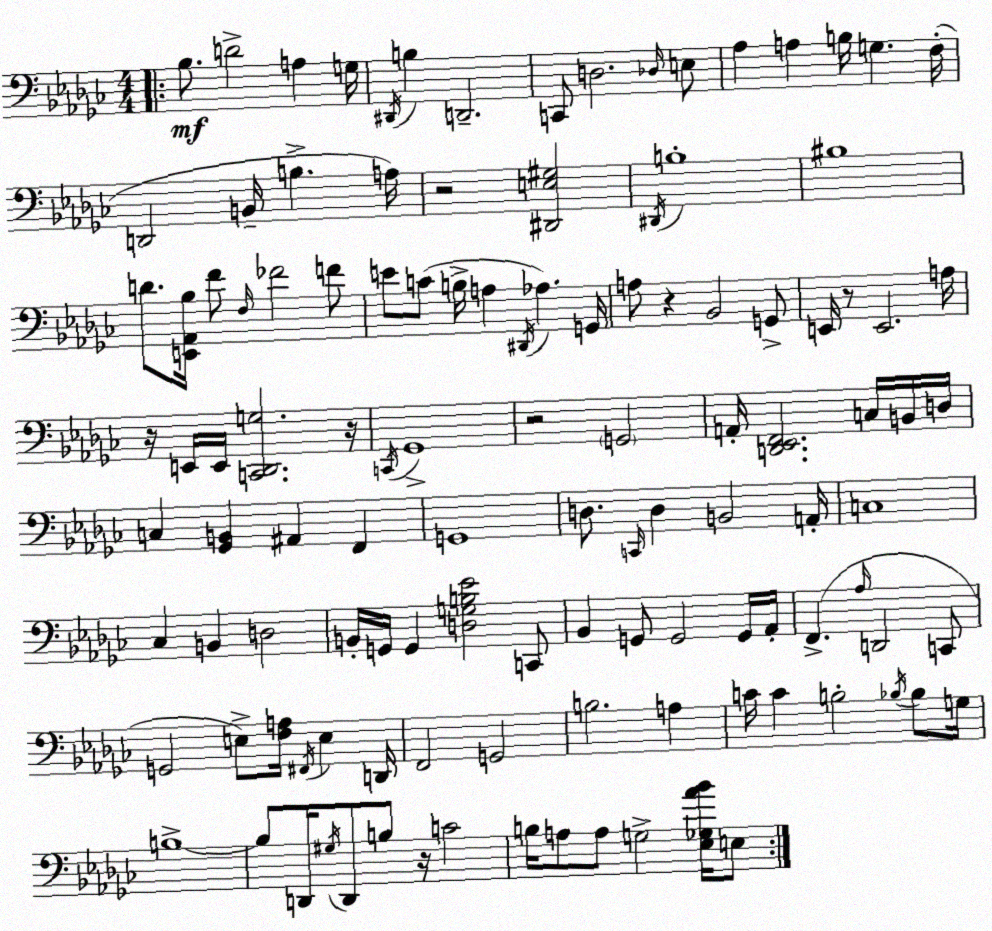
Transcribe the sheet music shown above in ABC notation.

X:1
T:
M:4/4
L:1/8
K:Ebm clef=bass
|: !mf!B,3/2 !accent!=D4 =A,2 =G,/2 | {/^D,,/2} =B,2 !tenuto!=D,,6 | =C,, =D,6 {_D,/2} =E, | A,2 =A,2 =B,/2 =G,3 (.F,/2 |
=D,,4 !tenuto!=B,,/2 !accent!=B,3 =A,/2) | z4 [^D,,=E,^G,]4 | {/^D,,/2} .=B,8 | ^B,8 |
=D3/2 [=E,,A,,B,]/2 F {F,/2} _F4 =F | =E (=C !accent!=B,/2 =A,2 {/^D,,/2} _A,3) =G,,/2 | =A, z2 B,,4 !accent!=G,, | =E,,/2 z =E,,6 =A,/2 |
z/2 =E,,/2 =E,,/2 [=C,,D,,=G,]6 z/2 | {/=C,,/2} !accent!G,,8 | z4 =G,,4 | .=A,,/2 [=D,,E,,F,,]6 =C,/2 =B,,/2 =D,/2 |
=C,2 [G,,=B,,]2 ^A,,2 F,,2 | =G,,8 | =D,3/2 {=C,,/2} =D,2 =B,,4 .=A,,/2 | =C,8 |
C,2 =B,,2 =D,4 | .=B,,/2 =G,,/2 =G,,2 [=D,=G,=B,E]4 =C,, | B,,2 =G,, =G,,4 =G,,/2 .A,,/2 | (!accent!F,,3 {A,/2} =D,,4 =C,, |
=G,,4 !accent!=E,) [F,=A,]/2 {/^F,,/2} =E,2 =D,,/2 | F,,4 =G,,4 | =B,6 =A,2 | =C/2 =C2 .=B,4 {/_B,/2} _B, =G,/2 |
!accent!=B,8- | =B, =D,,/2 {/^G,/2} =D,, =B, z/2 =C4 | =B,/2 =A, =A, !accent!=G,4 [E,_G,_A_B]/2 =E, :|